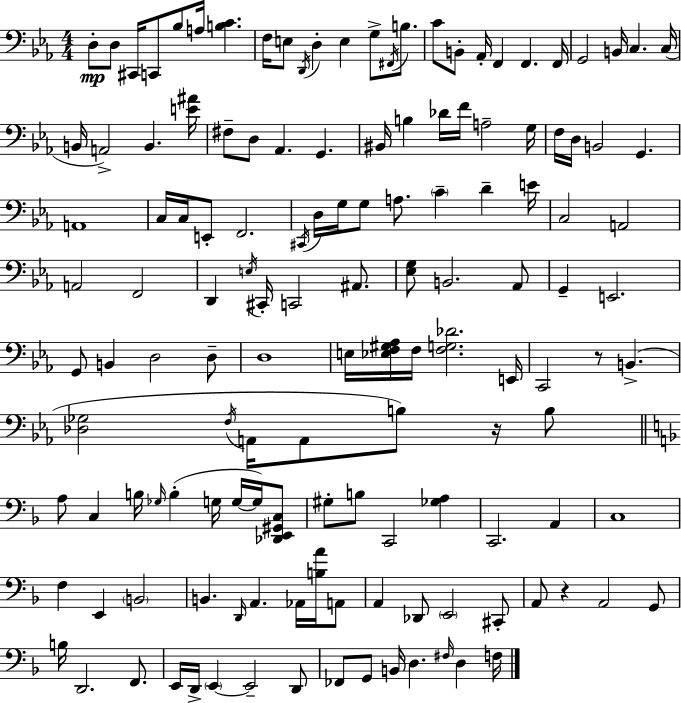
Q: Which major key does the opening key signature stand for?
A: Eb major